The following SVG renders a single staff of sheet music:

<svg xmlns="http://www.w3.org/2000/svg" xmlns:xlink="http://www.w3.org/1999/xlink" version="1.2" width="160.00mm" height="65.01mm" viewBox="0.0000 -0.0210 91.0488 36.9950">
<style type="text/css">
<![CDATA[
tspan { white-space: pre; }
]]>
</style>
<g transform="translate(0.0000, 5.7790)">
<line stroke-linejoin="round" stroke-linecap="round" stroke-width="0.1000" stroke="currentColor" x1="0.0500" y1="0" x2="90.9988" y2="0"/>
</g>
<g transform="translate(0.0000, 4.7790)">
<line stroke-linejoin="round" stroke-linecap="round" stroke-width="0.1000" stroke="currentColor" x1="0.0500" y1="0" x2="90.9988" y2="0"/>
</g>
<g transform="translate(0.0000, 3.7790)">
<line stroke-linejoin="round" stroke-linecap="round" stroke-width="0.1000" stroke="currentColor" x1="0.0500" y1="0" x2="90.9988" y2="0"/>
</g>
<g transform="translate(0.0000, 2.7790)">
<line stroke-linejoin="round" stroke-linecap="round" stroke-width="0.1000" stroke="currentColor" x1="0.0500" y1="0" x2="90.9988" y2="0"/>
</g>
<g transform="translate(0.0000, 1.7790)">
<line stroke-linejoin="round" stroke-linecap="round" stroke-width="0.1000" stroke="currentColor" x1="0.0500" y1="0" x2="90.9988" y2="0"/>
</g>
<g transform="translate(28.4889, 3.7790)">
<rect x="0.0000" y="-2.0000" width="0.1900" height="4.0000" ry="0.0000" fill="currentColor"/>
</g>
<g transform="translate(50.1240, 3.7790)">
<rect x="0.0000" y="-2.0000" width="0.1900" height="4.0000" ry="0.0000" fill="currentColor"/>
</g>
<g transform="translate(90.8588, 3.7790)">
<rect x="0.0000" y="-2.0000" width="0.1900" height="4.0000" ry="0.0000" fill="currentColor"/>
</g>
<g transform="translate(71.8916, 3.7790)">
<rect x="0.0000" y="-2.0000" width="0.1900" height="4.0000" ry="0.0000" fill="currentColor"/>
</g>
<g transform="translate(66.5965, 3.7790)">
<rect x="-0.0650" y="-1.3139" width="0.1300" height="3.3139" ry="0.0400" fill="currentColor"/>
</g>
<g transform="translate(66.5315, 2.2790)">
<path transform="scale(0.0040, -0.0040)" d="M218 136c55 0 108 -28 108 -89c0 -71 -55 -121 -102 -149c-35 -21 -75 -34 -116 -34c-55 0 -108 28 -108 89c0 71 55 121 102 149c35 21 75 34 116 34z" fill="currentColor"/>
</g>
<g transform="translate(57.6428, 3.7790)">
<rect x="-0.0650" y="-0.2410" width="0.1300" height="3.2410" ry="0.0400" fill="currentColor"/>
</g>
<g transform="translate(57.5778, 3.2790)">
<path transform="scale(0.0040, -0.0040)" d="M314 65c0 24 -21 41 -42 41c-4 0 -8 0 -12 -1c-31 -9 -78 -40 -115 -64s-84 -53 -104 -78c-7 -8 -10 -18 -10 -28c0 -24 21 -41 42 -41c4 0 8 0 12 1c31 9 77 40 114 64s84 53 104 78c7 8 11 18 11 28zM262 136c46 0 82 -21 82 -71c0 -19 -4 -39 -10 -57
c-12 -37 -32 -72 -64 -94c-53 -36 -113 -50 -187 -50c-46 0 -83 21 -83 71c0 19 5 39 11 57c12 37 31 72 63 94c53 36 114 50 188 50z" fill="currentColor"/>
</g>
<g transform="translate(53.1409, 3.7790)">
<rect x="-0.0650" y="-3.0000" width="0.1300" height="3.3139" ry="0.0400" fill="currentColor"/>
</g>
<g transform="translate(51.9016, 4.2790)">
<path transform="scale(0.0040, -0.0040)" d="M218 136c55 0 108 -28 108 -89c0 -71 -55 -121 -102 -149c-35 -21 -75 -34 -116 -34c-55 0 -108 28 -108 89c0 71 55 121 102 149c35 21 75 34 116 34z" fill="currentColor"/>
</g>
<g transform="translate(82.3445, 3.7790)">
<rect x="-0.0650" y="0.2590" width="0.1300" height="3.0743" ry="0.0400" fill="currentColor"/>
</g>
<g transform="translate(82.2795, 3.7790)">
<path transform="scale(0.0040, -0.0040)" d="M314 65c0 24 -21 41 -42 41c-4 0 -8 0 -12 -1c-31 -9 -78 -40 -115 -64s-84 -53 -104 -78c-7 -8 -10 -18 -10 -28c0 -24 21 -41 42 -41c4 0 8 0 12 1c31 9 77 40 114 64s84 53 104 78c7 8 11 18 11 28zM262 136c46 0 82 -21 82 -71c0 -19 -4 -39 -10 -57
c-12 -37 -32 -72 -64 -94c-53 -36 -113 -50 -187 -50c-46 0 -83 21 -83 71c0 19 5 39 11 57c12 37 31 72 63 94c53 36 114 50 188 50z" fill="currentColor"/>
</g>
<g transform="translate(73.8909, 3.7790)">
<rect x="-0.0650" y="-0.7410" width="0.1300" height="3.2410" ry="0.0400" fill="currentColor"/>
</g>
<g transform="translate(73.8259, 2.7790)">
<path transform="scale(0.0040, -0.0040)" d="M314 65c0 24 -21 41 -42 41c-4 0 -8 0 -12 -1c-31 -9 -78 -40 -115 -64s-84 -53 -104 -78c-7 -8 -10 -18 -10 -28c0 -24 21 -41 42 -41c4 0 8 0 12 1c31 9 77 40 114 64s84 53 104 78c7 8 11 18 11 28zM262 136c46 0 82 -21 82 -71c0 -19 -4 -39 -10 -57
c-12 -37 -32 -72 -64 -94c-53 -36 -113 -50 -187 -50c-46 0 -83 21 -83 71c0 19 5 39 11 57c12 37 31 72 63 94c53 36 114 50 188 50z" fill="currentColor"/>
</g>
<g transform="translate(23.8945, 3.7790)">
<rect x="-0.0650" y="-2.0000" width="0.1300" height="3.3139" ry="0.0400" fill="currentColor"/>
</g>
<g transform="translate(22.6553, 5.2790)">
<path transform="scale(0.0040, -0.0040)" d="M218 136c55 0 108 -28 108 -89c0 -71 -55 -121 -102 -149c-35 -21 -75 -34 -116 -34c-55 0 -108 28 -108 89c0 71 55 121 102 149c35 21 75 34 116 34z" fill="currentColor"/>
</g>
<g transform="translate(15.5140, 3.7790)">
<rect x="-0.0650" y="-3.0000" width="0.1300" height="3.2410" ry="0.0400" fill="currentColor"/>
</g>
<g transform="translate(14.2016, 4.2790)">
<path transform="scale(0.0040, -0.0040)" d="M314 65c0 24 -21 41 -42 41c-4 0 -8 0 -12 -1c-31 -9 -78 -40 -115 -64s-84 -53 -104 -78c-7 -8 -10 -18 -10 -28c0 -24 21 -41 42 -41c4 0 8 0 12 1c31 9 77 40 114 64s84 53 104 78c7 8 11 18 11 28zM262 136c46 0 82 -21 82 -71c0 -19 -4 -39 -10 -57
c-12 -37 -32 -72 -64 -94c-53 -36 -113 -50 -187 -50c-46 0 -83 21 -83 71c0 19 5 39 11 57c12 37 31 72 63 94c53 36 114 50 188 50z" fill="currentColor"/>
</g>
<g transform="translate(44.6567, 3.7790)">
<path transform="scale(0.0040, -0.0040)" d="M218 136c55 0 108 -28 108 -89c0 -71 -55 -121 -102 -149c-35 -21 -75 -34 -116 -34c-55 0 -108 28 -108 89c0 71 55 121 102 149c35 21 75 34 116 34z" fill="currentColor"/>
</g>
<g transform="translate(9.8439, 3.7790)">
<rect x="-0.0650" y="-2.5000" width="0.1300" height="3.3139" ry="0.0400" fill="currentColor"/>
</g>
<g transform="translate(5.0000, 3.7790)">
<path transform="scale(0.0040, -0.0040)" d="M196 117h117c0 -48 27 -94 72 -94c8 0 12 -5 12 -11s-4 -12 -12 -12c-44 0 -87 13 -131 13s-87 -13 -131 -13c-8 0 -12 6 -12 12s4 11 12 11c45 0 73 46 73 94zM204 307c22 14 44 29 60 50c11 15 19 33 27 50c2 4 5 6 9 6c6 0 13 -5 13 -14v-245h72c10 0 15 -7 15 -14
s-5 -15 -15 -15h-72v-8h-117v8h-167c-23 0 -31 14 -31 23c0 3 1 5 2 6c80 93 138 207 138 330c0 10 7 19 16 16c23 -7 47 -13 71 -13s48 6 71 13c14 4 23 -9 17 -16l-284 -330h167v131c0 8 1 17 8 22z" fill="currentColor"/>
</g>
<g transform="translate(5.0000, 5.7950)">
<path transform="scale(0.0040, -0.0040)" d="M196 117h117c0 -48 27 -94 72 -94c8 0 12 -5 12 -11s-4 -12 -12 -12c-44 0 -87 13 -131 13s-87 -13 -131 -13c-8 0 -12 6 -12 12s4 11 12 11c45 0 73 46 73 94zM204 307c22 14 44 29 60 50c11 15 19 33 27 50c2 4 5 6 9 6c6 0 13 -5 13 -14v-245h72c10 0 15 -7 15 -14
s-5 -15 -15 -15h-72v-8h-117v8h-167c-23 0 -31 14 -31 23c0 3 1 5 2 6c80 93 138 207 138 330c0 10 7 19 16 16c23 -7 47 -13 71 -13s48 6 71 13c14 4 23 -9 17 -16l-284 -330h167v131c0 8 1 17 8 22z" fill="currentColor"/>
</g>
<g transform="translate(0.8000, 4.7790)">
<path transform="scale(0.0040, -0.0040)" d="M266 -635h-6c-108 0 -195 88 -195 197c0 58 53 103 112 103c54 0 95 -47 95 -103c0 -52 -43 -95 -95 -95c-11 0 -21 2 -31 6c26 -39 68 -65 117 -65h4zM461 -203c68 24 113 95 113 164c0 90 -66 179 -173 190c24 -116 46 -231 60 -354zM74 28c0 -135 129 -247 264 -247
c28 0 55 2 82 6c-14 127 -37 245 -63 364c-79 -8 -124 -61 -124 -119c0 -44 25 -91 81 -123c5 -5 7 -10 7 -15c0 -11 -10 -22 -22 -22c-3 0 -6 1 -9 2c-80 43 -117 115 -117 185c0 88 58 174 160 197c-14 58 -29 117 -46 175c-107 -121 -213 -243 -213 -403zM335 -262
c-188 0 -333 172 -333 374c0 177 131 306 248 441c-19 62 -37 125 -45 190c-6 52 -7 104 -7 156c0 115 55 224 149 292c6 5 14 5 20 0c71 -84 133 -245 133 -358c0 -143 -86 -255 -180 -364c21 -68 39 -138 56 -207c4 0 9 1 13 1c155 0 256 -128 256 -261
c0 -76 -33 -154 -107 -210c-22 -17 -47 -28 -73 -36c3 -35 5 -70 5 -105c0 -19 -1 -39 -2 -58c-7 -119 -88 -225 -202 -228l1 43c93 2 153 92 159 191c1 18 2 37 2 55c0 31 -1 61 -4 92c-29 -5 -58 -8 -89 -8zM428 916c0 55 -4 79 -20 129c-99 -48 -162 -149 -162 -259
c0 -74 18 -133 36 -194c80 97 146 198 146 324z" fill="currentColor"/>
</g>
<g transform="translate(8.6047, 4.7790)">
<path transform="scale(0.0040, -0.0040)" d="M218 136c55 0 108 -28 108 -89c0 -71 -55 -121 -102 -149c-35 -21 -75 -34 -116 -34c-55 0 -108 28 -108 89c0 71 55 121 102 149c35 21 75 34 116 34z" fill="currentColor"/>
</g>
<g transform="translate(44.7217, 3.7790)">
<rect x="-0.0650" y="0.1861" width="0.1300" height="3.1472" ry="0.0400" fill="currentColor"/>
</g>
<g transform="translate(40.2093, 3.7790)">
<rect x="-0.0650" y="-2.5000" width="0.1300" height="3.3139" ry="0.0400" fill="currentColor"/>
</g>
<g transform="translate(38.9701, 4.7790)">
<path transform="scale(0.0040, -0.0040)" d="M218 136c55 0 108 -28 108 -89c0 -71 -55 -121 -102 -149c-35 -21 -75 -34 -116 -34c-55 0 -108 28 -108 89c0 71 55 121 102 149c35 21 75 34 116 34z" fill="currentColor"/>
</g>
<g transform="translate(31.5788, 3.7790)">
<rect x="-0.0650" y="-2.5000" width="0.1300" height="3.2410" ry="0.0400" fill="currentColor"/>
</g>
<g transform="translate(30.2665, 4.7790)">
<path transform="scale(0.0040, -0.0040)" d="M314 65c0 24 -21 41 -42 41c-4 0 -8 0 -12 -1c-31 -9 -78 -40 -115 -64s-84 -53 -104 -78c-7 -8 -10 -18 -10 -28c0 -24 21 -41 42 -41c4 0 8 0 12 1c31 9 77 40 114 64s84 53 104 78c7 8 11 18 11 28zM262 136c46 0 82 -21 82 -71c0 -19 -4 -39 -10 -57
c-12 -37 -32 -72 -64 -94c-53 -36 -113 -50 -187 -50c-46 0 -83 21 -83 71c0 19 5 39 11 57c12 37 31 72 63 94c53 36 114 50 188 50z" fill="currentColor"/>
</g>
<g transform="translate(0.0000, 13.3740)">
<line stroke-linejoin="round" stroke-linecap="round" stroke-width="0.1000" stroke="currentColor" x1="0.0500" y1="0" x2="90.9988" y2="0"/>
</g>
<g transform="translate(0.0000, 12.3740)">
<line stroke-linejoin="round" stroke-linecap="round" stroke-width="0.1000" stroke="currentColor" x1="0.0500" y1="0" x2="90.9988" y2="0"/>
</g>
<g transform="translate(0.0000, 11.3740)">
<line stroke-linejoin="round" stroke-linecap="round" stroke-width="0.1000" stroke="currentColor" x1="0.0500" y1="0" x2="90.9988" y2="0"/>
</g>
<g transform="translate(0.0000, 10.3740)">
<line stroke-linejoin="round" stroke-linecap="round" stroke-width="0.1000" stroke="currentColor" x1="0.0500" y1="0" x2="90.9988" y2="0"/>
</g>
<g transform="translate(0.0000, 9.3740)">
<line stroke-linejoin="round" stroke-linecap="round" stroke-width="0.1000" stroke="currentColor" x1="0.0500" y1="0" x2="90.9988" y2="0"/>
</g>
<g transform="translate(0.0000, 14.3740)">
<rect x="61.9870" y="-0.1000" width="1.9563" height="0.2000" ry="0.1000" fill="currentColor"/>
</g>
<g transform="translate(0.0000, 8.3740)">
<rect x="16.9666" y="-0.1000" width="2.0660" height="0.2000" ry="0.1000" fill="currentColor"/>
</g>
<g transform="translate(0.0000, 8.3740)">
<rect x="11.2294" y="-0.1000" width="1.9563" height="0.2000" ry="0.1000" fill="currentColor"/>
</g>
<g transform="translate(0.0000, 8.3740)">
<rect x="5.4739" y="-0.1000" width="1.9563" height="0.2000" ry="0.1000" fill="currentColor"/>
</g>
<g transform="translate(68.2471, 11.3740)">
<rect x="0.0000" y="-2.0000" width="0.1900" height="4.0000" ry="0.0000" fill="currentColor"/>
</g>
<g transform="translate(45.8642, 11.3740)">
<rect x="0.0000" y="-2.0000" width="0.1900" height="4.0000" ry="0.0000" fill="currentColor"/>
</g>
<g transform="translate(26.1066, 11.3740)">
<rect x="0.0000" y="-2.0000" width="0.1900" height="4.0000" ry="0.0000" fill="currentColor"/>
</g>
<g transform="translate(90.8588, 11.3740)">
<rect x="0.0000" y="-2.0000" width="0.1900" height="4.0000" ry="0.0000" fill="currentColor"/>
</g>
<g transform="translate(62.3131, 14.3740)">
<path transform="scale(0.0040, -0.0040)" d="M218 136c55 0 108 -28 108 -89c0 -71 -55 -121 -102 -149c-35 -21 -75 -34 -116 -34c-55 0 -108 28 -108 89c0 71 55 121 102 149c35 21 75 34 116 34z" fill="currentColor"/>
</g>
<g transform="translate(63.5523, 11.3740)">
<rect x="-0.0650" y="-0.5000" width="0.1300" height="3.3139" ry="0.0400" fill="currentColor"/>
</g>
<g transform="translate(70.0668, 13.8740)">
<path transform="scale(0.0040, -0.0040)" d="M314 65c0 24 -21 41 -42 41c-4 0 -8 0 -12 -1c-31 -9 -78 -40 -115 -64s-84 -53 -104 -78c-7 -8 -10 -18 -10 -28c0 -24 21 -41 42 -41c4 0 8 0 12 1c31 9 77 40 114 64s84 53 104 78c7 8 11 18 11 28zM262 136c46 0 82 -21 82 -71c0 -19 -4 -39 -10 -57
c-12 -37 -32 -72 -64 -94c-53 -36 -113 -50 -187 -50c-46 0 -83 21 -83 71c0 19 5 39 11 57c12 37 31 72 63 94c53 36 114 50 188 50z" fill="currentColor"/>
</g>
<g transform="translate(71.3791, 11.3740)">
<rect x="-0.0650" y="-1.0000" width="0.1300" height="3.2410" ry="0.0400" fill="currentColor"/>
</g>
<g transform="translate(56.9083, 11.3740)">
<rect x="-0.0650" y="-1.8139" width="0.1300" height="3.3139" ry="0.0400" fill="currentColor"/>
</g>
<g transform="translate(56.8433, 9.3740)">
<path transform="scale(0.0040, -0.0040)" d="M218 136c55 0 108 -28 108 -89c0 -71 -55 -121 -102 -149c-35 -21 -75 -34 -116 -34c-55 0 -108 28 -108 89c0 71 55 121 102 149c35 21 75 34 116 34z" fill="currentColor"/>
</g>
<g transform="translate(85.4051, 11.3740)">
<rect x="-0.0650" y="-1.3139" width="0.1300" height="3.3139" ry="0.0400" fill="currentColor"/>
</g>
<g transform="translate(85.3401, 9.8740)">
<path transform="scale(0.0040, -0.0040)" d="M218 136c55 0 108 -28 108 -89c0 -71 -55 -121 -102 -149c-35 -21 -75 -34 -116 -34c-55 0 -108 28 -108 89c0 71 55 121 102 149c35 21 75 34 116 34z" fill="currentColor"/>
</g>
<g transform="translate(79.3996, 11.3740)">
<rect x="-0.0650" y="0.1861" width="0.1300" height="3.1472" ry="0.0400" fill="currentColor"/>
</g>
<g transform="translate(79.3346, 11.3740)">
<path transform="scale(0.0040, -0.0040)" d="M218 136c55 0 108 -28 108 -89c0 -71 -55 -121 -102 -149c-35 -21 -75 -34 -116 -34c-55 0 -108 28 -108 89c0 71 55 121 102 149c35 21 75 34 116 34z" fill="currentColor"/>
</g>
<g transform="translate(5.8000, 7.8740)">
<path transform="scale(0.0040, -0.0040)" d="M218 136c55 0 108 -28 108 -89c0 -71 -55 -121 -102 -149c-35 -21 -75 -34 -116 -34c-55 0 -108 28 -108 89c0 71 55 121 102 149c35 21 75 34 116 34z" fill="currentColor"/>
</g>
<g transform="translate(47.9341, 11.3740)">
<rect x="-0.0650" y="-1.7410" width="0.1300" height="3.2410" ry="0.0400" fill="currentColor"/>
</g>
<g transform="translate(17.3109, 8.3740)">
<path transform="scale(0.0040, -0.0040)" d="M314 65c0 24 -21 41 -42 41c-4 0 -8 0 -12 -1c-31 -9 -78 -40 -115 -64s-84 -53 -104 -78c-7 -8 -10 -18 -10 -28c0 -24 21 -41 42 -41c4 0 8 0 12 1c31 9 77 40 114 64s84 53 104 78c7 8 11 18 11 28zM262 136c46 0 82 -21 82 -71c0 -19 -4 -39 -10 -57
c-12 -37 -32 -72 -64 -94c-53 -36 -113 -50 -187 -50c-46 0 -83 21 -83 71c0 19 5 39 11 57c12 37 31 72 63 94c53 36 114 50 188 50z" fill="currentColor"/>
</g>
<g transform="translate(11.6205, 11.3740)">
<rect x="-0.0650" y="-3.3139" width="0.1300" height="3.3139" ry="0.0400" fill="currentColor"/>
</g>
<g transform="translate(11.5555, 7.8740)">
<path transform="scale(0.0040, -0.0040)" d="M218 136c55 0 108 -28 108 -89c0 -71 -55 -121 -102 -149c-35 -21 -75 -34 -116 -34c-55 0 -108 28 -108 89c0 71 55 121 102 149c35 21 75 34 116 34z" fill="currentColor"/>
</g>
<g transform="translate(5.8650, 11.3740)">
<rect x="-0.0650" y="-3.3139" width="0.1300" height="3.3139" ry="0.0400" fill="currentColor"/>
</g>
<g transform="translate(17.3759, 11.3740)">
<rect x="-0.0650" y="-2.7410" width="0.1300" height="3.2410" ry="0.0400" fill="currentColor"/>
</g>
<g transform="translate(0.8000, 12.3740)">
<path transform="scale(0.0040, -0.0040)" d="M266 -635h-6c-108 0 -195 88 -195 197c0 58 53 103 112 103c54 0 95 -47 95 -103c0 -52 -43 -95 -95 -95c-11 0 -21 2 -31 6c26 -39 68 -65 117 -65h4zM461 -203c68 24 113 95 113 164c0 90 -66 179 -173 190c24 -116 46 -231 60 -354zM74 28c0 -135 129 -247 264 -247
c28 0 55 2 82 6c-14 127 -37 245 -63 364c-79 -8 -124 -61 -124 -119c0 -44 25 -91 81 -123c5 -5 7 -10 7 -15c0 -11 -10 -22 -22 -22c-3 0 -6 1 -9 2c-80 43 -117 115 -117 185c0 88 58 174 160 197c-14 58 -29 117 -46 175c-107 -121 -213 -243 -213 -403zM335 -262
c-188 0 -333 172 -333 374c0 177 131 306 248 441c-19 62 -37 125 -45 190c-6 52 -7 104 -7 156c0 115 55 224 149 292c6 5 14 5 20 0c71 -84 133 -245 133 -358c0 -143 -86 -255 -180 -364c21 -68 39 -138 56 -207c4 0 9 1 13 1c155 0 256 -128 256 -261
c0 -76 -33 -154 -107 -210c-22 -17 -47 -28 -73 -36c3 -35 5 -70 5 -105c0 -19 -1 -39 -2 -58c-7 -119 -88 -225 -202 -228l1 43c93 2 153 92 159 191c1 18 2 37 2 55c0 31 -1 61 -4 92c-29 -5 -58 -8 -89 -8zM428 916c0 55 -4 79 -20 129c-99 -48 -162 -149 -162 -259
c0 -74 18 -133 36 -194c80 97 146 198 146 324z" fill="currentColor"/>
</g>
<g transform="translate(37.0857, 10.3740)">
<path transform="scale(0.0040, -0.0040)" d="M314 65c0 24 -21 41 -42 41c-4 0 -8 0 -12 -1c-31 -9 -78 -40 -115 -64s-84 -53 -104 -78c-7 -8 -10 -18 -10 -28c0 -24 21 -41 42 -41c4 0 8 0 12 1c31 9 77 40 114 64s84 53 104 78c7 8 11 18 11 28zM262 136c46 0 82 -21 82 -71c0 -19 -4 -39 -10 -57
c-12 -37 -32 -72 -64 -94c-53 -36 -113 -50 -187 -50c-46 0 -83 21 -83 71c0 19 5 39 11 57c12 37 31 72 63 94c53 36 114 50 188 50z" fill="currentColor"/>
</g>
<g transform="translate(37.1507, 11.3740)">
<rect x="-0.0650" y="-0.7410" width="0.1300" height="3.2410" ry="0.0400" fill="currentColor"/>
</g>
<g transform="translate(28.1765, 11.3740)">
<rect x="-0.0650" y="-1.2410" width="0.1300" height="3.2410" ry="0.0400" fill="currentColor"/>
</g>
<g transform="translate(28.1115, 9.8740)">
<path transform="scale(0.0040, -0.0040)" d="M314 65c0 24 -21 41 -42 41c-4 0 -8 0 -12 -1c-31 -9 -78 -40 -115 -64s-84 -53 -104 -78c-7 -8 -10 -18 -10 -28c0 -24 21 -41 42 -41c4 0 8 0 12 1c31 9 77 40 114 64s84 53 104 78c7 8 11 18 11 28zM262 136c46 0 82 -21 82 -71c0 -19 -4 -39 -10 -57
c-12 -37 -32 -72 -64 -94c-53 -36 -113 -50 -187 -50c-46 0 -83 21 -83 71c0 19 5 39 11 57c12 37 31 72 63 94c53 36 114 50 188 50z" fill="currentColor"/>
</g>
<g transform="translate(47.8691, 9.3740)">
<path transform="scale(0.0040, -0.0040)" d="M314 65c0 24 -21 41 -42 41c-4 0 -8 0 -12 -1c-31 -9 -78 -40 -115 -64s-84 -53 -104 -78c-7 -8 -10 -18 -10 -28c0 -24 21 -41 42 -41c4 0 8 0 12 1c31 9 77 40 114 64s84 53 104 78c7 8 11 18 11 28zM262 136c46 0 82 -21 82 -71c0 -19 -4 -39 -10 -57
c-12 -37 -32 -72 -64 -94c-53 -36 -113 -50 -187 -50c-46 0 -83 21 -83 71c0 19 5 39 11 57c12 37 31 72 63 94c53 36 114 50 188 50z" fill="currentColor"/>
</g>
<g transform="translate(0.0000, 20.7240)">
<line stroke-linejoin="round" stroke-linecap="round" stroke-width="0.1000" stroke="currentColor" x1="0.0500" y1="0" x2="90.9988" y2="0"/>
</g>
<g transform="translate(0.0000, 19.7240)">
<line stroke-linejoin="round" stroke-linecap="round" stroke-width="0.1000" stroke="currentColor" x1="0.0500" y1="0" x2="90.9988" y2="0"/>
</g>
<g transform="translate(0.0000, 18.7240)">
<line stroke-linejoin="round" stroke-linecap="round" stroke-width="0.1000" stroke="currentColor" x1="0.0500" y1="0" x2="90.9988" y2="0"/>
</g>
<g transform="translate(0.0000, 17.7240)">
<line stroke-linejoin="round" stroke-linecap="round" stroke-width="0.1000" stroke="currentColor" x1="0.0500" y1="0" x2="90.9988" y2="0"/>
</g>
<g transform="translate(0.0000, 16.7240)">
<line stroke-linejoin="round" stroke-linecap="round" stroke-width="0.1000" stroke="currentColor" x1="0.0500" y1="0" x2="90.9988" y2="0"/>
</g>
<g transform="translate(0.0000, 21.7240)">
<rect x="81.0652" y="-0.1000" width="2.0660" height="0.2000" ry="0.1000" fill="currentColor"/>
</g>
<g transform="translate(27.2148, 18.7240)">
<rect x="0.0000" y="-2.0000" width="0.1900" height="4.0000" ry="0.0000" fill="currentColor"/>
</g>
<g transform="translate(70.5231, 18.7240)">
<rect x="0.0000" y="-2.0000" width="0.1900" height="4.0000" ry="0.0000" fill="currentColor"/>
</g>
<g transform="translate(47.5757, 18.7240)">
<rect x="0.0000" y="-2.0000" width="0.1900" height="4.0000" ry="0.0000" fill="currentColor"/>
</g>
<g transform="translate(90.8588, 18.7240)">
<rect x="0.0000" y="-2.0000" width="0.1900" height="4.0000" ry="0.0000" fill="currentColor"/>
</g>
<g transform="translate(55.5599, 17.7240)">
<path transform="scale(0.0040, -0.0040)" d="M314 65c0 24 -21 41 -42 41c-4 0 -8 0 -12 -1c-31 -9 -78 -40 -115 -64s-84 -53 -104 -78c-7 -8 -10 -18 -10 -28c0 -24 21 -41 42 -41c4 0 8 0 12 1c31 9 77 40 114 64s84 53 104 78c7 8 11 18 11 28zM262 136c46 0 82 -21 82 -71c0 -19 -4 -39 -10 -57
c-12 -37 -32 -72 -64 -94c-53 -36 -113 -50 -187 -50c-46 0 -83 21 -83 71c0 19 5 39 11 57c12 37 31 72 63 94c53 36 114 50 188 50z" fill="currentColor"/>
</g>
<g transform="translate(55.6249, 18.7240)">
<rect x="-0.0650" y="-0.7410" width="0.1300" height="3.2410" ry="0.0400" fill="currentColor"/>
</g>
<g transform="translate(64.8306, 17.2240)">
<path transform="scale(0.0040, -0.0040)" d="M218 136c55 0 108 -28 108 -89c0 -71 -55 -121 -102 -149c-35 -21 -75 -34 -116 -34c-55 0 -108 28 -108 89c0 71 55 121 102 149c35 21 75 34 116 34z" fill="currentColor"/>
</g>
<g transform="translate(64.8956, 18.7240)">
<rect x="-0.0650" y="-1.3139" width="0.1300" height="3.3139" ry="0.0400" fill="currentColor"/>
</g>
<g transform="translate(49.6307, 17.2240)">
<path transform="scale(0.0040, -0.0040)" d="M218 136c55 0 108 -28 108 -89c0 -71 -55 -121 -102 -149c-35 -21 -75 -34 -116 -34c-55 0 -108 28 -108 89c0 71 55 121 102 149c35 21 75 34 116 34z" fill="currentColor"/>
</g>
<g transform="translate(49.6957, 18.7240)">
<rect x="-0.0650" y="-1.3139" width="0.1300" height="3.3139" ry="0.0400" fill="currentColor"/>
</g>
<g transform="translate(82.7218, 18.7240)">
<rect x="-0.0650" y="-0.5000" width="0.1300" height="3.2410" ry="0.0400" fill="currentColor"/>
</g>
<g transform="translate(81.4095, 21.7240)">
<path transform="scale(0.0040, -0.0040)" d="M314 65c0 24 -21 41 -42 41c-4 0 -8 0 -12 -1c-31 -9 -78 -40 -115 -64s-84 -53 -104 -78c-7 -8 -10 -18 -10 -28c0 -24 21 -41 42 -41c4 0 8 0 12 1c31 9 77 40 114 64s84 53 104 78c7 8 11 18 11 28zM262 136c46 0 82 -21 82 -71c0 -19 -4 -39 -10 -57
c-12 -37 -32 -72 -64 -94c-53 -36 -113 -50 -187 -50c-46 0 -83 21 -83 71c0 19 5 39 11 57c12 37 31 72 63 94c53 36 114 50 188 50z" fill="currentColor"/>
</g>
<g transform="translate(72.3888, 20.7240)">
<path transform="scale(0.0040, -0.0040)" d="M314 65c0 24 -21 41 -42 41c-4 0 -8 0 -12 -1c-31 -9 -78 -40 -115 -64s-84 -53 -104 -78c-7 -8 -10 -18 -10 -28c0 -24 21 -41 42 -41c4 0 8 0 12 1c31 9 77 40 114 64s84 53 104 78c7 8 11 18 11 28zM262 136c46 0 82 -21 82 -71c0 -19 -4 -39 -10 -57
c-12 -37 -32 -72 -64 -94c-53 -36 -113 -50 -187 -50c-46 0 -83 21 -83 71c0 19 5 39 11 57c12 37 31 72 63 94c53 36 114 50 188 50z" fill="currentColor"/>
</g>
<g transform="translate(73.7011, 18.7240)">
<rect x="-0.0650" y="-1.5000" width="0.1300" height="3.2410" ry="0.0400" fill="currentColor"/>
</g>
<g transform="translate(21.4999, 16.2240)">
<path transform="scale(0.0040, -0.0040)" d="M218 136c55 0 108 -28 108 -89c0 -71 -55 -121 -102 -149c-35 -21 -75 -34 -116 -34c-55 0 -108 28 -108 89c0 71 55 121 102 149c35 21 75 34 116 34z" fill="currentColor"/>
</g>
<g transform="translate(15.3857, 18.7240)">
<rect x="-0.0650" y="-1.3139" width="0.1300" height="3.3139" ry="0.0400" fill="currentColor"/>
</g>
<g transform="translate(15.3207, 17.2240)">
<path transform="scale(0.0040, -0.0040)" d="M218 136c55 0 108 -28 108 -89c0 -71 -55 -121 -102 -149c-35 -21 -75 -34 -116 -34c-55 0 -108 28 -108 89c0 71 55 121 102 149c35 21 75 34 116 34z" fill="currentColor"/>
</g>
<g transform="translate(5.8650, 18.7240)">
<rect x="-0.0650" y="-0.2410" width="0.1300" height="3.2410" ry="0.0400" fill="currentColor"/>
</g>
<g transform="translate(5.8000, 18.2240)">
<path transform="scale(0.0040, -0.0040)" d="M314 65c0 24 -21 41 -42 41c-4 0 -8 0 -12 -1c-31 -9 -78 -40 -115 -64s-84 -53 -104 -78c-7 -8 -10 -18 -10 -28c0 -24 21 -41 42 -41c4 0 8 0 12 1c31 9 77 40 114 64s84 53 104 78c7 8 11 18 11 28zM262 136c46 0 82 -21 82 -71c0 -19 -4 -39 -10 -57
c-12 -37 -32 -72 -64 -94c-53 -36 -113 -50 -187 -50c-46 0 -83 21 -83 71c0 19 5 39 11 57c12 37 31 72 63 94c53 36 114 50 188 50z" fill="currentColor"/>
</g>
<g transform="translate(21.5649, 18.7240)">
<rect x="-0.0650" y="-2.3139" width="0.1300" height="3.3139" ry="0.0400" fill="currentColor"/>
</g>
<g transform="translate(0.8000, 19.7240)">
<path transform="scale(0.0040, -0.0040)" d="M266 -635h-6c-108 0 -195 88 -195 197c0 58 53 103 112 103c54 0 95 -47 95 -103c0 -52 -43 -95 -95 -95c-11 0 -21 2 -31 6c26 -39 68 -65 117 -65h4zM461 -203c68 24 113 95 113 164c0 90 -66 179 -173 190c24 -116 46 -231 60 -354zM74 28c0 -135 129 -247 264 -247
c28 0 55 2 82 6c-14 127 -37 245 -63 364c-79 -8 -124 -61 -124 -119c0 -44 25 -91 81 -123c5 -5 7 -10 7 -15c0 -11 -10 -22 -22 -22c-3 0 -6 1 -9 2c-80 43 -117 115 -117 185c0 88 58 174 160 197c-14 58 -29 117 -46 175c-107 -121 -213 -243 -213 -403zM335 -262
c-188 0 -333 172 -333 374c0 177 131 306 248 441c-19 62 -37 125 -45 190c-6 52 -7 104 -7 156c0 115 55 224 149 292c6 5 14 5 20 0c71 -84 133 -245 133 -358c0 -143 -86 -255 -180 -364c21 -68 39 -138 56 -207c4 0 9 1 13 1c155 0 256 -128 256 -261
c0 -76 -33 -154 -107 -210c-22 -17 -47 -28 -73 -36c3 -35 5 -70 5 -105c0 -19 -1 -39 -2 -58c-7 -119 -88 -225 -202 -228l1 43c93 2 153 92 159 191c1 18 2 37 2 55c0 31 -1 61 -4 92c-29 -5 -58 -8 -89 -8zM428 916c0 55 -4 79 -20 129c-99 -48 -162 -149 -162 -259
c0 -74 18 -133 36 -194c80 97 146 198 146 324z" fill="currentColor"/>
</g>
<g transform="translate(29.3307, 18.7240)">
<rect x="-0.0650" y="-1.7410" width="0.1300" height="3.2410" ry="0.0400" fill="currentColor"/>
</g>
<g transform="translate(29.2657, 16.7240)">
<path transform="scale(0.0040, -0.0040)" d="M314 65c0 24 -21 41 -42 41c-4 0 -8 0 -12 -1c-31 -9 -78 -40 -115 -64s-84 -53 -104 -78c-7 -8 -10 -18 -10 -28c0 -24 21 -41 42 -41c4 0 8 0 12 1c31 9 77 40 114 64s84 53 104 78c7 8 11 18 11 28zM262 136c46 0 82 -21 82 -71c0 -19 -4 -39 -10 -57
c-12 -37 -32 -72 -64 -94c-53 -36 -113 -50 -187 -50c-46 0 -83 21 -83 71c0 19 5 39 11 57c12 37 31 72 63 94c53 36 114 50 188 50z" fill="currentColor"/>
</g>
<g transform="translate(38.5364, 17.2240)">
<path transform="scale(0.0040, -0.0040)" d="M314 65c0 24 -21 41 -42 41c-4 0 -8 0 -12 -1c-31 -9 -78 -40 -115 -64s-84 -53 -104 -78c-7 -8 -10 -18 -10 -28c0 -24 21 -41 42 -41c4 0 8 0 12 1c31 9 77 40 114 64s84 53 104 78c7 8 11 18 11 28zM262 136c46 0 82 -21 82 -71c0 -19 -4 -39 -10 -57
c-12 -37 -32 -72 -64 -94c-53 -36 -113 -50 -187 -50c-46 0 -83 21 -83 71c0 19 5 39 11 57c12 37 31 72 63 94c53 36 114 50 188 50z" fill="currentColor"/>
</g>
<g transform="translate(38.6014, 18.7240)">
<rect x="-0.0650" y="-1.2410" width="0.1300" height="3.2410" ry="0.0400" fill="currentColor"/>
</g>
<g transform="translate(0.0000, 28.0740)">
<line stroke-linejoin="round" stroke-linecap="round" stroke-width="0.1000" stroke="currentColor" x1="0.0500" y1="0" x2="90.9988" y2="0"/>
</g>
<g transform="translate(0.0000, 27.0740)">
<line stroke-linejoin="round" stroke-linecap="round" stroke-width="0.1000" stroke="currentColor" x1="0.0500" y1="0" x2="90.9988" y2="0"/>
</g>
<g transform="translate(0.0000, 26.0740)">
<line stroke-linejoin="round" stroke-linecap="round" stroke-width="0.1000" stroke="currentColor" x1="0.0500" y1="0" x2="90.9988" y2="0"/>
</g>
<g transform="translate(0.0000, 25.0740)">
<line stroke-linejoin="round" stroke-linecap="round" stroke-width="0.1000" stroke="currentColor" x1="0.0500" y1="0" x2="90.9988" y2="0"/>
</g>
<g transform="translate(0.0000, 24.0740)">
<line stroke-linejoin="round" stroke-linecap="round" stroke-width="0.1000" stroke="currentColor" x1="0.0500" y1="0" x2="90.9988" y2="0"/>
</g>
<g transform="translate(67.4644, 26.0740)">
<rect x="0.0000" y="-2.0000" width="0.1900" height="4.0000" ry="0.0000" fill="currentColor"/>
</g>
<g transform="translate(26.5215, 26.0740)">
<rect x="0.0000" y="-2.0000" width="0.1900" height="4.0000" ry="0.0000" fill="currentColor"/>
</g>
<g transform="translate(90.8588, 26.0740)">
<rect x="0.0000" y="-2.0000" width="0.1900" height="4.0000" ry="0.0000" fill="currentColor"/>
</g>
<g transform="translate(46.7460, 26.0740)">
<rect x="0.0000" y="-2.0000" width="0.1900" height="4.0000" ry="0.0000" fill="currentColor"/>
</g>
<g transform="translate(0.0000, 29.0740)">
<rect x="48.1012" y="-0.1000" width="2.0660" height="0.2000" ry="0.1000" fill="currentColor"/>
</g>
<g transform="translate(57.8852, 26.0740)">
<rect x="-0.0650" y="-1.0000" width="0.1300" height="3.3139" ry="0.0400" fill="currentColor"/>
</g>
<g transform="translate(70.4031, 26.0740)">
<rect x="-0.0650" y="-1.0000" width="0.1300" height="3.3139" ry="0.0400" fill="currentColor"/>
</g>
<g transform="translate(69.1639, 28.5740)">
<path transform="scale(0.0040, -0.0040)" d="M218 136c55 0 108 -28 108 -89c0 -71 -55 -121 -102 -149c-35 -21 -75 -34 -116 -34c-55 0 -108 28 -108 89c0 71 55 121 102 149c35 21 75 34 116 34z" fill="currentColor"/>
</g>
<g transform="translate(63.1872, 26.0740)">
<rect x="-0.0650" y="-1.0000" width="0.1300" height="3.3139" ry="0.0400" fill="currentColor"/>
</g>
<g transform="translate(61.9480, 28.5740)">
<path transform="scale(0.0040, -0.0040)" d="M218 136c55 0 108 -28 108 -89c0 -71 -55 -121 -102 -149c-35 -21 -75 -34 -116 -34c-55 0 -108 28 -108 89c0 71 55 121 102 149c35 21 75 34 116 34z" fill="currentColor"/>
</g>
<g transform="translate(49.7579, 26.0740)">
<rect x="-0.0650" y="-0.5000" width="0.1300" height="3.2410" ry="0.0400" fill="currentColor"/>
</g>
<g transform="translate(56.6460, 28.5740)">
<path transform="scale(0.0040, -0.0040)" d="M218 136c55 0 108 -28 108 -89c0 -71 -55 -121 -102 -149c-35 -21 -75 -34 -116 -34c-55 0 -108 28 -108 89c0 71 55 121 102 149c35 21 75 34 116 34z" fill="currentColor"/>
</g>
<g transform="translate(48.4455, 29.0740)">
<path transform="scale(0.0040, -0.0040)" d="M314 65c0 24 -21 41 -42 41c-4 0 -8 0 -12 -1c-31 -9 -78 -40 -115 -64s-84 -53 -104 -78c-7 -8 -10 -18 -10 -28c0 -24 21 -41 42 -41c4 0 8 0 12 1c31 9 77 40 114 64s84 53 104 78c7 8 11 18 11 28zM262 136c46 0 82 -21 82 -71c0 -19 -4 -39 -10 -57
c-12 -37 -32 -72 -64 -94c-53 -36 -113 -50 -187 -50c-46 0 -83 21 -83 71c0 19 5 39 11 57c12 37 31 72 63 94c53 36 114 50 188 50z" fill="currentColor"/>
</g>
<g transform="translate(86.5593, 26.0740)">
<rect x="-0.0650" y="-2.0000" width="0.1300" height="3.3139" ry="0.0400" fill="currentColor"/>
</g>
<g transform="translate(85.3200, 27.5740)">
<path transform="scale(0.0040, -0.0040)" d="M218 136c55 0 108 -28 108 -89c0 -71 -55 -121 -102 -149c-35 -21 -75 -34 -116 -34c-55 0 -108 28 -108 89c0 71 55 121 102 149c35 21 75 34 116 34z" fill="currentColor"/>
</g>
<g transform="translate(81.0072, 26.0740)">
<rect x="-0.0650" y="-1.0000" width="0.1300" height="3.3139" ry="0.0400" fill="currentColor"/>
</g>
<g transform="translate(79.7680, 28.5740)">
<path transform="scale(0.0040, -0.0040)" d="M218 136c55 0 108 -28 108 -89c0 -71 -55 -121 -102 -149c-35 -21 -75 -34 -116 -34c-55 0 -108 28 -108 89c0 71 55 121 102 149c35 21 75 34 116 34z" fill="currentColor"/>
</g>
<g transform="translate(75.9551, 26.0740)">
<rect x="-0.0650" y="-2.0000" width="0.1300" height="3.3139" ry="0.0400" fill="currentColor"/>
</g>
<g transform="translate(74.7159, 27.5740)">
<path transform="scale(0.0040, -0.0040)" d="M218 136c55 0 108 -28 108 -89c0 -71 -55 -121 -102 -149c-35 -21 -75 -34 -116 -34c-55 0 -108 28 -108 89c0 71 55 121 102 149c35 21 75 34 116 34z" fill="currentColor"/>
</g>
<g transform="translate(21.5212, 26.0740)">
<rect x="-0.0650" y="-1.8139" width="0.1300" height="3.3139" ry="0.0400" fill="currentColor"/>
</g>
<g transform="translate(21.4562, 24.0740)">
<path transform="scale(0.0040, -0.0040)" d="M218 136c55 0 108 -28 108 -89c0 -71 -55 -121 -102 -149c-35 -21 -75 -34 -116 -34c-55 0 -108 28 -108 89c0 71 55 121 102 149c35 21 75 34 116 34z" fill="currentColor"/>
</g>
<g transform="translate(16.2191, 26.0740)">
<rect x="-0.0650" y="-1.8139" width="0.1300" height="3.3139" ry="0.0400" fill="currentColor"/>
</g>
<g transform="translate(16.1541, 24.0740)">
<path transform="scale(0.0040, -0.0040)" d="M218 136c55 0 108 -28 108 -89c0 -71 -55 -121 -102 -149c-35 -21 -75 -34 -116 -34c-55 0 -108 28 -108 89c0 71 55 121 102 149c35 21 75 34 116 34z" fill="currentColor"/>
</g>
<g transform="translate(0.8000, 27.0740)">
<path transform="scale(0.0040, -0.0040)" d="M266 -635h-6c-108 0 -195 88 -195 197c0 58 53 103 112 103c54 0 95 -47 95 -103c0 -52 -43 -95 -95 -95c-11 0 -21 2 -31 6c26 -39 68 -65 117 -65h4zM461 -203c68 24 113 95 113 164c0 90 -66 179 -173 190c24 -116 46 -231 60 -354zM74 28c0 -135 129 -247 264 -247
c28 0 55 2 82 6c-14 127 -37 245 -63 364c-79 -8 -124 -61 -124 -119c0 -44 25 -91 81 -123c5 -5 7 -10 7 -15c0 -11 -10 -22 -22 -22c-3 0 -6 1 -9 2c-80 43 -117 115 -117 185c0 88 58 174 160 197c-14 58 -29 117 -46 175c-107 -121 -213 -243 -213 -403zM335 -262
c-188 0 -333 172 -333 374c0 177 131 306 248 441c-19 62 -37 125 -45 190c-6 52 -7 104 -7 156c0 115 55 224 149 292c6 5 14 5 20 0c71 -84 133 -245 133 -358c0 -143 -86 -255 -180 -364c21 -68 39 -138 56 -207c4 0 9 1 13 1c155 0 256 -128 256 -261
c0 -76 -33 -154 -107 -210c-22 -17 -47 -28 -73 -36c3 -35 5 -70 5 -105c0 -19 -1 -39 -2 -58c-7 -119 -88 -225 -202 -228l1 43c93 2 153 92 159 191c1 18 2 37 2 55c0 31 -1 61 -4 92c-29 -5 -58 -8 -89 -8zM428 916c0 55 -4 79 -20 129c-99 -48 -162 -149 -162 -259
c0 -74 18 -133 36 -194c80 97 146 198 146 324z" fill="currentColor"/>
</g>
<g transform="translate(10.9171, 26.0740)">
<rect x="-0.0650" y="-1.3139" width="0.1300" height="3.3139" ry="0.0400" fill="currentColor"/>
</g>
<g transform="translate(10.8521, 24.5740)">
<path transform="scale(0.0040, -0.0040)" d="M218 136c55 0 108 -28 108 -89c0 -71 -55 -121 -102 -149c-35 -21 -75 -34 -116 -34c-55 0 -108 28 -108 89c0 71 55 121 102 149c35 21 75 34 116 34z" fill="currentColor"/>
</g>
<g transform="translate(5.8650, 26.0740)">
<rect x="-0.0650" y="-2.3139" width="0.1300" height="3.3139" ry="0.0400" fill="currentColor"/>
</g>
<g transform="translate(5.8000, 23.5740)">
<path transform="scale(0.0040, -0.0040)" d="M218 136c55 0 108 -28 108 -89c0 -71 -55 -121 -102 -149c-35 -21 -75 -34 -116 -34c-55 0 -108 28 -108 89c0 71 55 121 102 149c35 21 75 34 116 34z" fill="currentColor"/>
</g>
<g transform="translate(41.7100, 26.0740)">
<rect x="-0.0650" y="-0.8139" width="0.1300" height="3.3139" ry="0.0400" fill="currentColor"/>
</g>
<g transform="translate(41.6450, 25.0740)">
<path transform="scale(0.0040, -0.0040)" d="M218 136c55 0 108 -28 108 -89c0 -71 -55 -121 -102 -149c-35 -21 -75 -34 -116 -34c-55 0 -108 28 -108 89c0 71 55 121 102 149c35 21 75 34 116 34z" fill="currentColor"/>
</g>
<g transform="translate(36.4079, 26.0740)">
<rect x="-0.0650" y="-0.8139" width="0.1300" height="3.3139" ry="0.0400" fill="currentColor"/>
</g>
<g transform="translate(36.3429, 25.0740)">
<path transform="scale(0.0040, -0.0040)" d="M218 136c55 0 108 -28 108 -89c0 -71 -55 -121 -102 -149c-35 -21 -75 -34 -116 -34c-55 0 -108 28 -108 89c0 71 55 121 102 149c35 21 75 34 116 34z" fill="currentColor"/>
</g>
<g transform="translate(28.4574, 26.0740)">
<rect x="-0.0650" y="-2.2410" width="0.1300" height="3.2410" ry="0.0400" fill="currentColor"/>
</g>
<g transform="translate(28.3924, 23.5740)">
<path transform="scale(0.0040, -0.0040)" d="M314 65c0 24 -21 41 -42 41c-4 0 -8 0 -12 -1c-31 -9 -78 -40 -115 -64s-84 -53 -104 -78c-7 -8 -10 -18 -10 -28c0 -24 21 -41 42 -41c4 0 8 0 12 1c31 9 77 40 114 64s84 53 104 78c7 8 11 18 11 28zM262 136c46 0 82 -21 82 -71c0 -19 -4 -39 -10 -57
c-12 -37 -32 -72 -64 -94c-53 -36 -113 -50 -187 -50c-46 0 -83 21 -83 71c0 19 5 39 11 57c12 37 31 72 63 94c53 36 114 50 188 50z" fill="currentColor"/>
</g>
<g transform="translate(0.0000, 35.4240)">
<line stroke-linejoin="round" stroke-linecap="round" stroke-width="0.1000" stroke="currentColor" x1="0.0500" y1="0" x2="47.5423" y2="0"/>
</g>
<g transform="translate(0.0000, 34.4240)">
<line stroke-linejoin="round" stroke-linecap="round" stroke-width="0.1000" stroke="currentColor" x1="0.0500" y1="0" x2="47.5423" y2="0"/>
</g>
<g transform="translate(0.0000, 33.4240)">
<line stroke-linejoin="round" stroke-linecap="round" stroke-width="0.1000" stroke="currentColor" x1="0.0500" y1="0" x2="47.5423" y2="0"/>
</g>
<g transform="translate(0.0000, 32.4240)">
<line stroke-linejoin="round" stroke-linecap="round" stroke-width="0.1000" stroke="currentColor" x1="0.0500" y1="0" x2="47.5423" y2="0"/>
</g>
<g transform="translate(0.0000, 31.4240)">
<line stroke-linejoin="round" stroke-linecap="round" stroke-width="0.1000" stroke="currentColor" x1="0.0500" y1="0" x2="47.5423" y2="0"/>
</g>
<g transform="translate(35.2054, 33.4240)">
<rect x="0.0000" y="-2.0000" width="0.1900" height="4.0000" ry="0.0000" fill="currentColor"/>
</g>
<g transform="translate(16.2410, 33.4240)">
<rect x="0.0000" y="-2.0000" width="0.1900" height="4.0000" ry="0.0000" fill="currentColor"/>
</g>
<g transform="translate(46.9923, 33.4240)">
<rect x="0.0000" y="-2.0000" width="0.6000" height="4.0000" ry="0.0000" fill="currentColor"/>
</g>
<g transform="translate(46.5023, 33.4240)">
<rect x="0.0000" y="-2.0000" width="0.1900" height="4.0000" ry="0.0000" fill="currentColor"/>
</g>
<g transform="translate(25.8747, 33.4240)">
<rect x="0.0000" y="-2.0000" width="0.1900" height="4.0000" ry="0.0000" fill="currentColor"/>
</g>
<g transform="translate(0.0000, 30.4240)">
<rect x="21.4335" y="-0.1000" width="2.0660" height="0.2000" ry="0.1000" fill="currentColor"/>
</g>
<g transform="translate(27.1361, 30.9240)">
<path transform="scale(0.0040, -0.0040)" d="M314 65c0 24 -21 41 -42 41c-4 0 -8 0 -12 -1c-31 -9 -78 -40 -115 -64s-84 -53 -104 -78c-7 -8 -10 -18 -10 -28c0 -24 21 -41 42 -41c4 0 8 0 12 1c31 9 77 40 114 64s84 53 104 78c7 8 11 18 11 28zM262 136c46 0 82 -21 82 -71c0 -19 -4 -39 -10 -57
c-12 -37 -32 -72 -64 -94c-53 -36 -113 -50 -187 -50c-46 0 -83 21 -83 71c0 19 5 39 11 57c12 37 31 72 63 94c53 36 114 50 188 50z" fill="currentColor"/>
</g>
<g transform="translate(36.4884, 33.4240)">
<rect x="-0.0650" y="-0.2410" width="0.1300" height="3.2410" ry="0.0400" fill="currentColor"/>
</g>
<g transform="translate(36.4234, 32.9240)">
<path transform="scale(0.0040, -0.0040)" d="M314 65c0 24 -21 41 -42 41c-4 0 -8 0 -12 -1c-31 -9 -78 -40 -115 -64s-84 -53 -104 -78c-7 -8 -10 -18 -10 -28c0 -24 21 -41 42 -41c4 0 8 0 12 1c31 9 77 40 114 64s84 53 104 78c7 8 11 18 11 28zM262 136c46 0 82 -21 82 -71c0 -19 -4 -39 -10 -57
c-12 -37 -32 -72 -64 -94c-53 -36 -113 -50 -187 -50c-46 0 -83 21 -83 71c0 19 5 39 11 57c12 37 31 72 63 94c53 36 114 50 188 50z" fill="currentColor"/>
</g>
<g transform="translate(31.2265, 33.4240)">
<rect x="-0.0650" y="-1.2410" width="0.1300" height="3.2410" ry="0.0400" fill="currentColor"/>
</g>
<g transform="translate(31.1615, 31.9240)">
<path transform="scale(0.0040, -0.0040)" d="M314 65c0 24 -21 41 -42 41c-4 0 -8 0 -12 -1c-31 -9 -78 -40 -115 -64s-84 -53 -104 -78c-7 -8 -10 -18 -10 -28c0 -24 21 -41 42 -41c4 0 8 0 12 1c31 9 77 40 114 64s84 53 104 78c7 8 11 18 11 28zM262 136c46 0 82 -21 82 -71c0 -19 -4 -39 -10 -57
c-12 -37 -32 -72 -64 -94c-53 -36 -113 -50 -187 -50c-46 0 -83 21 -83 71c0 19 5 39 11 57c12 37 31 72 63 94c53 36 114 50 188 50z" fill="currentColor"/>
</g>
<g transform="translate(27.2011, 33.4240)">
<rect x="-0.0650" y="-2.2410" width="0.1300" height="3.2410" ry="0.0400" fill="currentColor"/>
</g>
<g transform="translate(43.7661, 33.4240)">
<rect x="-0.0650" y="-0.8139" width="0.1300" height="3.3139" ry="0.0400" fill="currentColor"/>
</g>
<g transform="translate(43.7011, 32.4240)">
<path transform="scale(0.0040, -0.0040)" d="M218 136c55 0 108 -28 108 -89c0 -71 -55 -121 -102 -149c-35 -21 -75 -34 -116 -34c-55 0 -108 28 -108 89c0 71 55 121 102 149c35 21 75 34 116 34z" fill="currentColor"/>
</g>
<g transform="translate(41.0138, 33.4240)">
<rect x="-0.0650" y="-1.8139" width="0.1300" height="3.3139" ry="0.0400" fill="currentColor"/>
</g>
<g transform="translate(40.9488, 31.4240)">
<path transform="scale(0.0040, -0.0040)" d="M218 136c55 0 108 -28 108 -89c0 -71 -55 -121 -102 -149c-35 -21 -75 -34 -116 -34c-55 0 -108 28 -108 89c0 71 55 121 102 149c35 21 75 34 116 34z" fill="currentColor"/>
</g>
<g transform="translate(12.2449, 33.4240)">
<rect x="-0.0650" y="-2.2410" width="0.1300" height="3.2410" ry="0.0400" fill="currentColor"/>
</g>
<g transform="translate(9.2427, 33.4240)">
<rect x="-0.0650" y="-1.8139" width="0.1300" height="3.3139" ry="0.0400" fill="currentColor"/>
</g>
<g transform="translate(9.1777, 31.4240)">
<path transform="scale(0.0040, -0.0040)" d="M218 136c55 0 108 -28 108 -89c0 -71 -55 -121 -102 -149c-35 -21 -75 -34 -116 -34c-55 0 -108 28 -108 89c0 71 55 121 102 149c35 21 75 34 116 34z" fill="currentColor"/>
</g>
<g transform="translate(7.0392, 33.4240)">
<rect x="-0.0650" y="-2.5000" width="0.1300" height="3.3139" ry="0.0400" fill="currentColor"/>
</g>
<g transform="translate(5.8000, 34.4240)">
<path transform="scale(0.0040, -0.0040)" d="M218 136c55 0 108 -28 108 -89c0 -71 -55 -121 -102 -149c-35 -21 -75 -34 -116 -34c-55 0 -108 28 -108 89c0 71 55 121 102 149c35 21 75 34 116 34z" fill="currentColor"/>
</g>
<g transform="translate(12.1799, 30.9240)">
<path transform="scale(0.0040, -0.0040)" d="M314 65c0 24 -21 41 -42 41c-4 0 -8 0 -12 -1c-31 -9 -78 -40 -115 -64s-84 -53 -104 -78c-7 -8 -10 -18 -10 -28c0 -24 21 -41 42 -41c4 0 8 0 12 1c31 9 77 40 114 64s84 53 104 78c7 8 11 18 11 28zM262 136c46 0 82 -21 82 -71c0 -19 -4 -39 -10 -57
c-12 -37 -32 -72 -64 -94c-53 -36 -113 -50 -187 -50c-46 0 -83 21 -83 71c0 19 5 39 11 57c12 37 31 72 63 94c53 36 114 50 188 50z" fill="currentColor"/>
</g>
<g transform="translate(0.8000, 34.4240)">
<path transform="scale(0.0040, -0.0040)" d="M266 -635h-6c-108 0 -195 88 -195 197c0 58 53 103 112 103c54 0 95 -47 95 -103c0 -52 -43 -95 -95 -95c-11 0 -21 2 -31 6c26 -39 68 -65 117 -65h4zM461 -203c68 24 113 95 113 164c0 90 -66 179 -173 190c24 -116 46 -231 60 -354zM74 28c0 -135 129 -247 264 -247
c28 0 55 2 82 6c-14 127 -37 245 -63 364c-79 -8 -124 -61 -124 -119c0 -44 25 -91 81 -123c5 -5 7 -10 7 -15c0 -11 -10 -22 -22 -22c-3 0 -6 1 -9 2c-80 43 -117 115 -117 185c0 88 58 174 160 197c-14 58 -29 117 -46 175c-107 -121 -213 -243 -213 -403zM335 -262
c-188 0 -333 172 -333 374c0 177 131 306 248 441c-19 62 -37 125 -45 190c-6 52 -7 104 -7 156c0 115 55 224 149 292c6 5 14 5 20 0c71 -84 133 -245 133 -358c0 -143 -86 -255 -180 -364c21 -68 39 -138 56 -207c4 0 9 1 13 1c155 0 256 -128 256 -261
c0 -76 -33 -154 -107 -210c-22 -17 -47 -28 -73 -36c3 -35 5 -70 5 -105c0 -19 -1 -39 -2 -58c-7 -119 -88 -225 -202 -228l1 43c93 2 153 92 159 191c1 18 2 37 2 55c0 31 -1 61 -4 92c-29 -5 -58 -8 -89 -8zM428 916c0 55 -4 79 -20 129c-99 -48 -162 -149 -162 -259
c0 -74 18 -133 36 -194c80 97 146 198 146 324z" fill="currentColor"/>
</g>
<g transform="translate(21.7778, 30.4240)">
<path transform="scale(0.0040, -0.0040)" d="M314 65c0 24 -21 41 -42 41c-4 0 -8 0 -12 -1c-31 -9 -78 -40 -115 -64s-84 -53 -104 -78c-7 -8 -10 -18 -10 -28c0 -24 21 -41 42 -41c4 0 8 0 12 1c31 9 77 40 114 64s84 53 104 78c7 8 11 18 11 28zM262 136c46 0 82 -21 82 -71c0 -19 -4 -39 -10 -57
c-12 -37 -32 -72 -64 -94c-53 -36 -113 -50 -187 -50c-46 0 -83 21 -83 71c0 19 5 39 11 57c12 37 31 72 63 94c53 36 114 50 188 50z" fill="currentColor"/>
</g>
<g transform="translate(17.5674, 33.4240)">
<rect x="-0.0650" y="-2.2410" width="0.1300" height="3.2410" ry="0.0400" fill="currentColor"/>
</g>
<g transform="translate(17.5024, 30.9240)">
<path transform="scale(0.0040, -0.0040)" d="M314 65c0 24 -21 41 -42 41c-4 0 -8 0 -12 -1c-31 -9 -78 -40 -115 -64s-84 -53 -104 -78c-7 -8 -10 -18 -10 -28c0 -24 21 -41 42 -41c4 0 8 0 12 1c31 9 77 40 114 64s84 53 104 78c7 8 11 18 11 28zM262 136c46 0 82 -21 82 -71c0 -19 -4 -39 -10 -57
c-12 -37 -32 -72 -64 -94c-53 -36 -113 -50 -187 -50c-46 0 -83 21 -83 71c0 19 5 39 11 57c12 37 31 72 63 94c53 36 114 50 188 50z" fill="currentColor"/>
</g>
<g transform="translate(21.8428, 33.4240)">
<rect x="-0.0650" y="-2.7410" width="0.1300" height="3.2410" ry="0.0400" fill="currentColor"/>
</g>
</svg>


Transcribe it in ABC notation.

X:1
T:
M:4/4
L:1/8
K:C
G2 A4 F2 | G4 G2 B2 | A2 c4 e2 | d4 B4 |
b2 b2 a4 | e4 d4 | f4 f2 C2 | D4 B2 e2 |
c4 e2 g2 | f4 e4 | e2 d4 e2 | E4 C4 |
g2 e2 f2 f2 | g4 d2 d2 | C4 D2 D2 | D2 F2 D2 F2 |
G2 f2 g4 | g4 a4 | g4 e4 | c4 f2 d2 |]